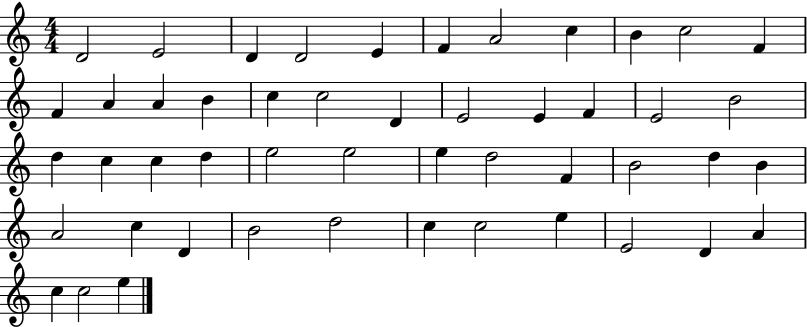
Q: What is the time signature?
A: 4/4